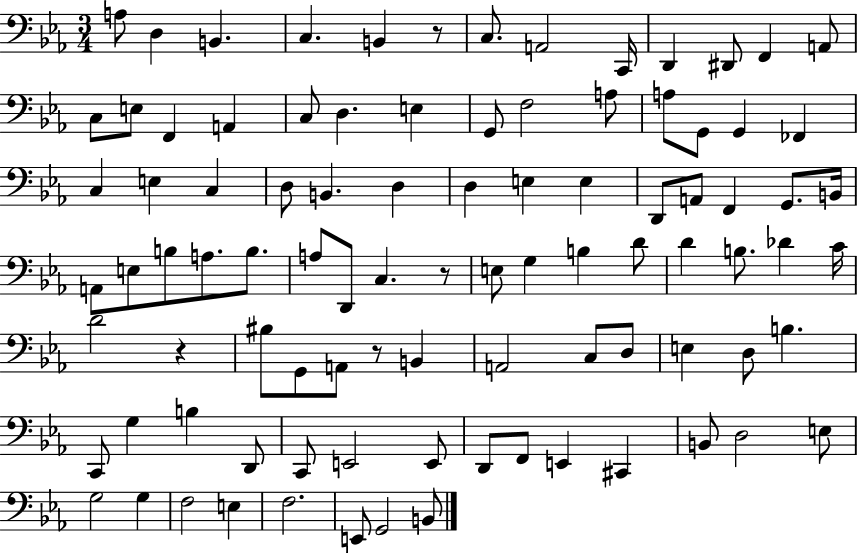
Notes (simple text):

A3/e D3/q B2/q. C3/q. B2/q R/e C3/e. A2/h C2/s D2/q D#2/e F2/q A2/e C3/e E3/e F2/q A2/q C3/e D3/q. E3/q G2/e F3/h A3/e A3/e G2/e G2/q Fb2/q C3/q E3/q C3/q D3/e B2/q. D3/q D3/q E3/q E3/q D2/e A2/e F2/q G2/e. B2/s A2/e E3/e B3/e A3/e. B3/e. A3/e D2/e C3/q. R/e E3/e G3/q B3/q D4/e D4/q B3/e. Db4/q C4/s D4/h R/q B#3/e G2/e A2/e R/e B2/q A2/h C3/e D3/e E3/q D3/e B3/q. C2/e G3/q B3/q D2/e C2/e E2/h E2/e D2/e F2/e E2/q C#2/q B2/e D3/h E3/e G3/h G3/q F3/h E3/q F3/h. E2/e G2/h B2/e